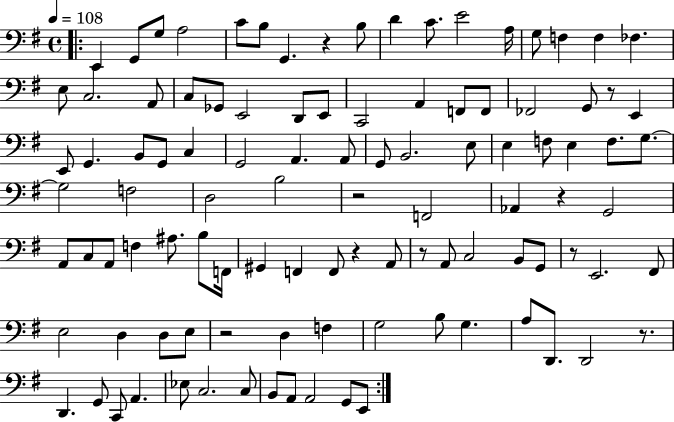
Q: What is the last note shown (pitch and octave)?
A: E2